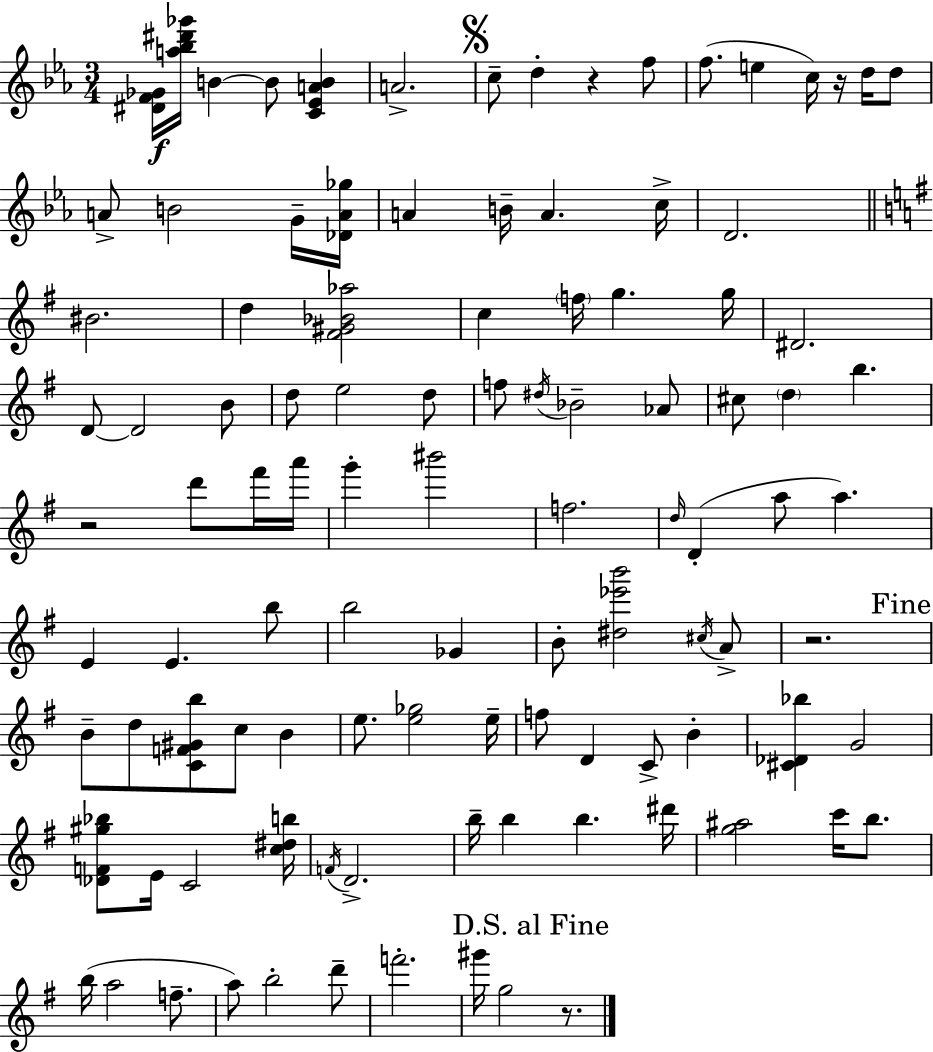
[D#4,F4,Gb4]/s [A5,Bb5,D#6,Gb6]/s B4/q B4/e [C4,Eb4,A4,B4]/q A4/h. C5/e D5/q R/q F5/e F5/e. E5/q C5/s R/s D5/s D5/e A4/e B4/h G4/s [Db4,A4,Gb5]/s A4/q B4/s A4/q. C5/s D4/h. B#4/h. D5/q [F#4,G#4,Bb4,Ab5]/h C5/q F5/s G5/q. G5/s D#4/h. D4/e D4/h B4/e D5/e E5/h D5/e F5/e {D#5/s} Bb4/h Ab4/e C#5/e D5/q B5/q. R/h D6/e F#6/s A6/s G6/q B#6/h F5/h. {D5/s} D4/q A5/e A5/q. E4/q E4/q. B5/e B5/h Gb4/q B4/e [D#5,Eb6,B6]/h {C#5/s} A4/e R/h. B4/e D5/e [C4,F4,G#4,B5]/e C5/e B4/q E5/e. [E5,Gb5]/h E5/s F5/e D4/q C4/e B4/q [C#4,Db4,Bb5]/q G4/h [Db4,F4,G#5,Bb5]/e E4/s C4/h [C5,D#5,B5]/s {F4/s} D4/h. B5/s B5/q B5/q. D#6/s [G5,A#5]/h C6/s B5/e. B5/s A5/h F5/e. A5/e B5/h D6/e F6/h. G#6/s G5/h R/e.